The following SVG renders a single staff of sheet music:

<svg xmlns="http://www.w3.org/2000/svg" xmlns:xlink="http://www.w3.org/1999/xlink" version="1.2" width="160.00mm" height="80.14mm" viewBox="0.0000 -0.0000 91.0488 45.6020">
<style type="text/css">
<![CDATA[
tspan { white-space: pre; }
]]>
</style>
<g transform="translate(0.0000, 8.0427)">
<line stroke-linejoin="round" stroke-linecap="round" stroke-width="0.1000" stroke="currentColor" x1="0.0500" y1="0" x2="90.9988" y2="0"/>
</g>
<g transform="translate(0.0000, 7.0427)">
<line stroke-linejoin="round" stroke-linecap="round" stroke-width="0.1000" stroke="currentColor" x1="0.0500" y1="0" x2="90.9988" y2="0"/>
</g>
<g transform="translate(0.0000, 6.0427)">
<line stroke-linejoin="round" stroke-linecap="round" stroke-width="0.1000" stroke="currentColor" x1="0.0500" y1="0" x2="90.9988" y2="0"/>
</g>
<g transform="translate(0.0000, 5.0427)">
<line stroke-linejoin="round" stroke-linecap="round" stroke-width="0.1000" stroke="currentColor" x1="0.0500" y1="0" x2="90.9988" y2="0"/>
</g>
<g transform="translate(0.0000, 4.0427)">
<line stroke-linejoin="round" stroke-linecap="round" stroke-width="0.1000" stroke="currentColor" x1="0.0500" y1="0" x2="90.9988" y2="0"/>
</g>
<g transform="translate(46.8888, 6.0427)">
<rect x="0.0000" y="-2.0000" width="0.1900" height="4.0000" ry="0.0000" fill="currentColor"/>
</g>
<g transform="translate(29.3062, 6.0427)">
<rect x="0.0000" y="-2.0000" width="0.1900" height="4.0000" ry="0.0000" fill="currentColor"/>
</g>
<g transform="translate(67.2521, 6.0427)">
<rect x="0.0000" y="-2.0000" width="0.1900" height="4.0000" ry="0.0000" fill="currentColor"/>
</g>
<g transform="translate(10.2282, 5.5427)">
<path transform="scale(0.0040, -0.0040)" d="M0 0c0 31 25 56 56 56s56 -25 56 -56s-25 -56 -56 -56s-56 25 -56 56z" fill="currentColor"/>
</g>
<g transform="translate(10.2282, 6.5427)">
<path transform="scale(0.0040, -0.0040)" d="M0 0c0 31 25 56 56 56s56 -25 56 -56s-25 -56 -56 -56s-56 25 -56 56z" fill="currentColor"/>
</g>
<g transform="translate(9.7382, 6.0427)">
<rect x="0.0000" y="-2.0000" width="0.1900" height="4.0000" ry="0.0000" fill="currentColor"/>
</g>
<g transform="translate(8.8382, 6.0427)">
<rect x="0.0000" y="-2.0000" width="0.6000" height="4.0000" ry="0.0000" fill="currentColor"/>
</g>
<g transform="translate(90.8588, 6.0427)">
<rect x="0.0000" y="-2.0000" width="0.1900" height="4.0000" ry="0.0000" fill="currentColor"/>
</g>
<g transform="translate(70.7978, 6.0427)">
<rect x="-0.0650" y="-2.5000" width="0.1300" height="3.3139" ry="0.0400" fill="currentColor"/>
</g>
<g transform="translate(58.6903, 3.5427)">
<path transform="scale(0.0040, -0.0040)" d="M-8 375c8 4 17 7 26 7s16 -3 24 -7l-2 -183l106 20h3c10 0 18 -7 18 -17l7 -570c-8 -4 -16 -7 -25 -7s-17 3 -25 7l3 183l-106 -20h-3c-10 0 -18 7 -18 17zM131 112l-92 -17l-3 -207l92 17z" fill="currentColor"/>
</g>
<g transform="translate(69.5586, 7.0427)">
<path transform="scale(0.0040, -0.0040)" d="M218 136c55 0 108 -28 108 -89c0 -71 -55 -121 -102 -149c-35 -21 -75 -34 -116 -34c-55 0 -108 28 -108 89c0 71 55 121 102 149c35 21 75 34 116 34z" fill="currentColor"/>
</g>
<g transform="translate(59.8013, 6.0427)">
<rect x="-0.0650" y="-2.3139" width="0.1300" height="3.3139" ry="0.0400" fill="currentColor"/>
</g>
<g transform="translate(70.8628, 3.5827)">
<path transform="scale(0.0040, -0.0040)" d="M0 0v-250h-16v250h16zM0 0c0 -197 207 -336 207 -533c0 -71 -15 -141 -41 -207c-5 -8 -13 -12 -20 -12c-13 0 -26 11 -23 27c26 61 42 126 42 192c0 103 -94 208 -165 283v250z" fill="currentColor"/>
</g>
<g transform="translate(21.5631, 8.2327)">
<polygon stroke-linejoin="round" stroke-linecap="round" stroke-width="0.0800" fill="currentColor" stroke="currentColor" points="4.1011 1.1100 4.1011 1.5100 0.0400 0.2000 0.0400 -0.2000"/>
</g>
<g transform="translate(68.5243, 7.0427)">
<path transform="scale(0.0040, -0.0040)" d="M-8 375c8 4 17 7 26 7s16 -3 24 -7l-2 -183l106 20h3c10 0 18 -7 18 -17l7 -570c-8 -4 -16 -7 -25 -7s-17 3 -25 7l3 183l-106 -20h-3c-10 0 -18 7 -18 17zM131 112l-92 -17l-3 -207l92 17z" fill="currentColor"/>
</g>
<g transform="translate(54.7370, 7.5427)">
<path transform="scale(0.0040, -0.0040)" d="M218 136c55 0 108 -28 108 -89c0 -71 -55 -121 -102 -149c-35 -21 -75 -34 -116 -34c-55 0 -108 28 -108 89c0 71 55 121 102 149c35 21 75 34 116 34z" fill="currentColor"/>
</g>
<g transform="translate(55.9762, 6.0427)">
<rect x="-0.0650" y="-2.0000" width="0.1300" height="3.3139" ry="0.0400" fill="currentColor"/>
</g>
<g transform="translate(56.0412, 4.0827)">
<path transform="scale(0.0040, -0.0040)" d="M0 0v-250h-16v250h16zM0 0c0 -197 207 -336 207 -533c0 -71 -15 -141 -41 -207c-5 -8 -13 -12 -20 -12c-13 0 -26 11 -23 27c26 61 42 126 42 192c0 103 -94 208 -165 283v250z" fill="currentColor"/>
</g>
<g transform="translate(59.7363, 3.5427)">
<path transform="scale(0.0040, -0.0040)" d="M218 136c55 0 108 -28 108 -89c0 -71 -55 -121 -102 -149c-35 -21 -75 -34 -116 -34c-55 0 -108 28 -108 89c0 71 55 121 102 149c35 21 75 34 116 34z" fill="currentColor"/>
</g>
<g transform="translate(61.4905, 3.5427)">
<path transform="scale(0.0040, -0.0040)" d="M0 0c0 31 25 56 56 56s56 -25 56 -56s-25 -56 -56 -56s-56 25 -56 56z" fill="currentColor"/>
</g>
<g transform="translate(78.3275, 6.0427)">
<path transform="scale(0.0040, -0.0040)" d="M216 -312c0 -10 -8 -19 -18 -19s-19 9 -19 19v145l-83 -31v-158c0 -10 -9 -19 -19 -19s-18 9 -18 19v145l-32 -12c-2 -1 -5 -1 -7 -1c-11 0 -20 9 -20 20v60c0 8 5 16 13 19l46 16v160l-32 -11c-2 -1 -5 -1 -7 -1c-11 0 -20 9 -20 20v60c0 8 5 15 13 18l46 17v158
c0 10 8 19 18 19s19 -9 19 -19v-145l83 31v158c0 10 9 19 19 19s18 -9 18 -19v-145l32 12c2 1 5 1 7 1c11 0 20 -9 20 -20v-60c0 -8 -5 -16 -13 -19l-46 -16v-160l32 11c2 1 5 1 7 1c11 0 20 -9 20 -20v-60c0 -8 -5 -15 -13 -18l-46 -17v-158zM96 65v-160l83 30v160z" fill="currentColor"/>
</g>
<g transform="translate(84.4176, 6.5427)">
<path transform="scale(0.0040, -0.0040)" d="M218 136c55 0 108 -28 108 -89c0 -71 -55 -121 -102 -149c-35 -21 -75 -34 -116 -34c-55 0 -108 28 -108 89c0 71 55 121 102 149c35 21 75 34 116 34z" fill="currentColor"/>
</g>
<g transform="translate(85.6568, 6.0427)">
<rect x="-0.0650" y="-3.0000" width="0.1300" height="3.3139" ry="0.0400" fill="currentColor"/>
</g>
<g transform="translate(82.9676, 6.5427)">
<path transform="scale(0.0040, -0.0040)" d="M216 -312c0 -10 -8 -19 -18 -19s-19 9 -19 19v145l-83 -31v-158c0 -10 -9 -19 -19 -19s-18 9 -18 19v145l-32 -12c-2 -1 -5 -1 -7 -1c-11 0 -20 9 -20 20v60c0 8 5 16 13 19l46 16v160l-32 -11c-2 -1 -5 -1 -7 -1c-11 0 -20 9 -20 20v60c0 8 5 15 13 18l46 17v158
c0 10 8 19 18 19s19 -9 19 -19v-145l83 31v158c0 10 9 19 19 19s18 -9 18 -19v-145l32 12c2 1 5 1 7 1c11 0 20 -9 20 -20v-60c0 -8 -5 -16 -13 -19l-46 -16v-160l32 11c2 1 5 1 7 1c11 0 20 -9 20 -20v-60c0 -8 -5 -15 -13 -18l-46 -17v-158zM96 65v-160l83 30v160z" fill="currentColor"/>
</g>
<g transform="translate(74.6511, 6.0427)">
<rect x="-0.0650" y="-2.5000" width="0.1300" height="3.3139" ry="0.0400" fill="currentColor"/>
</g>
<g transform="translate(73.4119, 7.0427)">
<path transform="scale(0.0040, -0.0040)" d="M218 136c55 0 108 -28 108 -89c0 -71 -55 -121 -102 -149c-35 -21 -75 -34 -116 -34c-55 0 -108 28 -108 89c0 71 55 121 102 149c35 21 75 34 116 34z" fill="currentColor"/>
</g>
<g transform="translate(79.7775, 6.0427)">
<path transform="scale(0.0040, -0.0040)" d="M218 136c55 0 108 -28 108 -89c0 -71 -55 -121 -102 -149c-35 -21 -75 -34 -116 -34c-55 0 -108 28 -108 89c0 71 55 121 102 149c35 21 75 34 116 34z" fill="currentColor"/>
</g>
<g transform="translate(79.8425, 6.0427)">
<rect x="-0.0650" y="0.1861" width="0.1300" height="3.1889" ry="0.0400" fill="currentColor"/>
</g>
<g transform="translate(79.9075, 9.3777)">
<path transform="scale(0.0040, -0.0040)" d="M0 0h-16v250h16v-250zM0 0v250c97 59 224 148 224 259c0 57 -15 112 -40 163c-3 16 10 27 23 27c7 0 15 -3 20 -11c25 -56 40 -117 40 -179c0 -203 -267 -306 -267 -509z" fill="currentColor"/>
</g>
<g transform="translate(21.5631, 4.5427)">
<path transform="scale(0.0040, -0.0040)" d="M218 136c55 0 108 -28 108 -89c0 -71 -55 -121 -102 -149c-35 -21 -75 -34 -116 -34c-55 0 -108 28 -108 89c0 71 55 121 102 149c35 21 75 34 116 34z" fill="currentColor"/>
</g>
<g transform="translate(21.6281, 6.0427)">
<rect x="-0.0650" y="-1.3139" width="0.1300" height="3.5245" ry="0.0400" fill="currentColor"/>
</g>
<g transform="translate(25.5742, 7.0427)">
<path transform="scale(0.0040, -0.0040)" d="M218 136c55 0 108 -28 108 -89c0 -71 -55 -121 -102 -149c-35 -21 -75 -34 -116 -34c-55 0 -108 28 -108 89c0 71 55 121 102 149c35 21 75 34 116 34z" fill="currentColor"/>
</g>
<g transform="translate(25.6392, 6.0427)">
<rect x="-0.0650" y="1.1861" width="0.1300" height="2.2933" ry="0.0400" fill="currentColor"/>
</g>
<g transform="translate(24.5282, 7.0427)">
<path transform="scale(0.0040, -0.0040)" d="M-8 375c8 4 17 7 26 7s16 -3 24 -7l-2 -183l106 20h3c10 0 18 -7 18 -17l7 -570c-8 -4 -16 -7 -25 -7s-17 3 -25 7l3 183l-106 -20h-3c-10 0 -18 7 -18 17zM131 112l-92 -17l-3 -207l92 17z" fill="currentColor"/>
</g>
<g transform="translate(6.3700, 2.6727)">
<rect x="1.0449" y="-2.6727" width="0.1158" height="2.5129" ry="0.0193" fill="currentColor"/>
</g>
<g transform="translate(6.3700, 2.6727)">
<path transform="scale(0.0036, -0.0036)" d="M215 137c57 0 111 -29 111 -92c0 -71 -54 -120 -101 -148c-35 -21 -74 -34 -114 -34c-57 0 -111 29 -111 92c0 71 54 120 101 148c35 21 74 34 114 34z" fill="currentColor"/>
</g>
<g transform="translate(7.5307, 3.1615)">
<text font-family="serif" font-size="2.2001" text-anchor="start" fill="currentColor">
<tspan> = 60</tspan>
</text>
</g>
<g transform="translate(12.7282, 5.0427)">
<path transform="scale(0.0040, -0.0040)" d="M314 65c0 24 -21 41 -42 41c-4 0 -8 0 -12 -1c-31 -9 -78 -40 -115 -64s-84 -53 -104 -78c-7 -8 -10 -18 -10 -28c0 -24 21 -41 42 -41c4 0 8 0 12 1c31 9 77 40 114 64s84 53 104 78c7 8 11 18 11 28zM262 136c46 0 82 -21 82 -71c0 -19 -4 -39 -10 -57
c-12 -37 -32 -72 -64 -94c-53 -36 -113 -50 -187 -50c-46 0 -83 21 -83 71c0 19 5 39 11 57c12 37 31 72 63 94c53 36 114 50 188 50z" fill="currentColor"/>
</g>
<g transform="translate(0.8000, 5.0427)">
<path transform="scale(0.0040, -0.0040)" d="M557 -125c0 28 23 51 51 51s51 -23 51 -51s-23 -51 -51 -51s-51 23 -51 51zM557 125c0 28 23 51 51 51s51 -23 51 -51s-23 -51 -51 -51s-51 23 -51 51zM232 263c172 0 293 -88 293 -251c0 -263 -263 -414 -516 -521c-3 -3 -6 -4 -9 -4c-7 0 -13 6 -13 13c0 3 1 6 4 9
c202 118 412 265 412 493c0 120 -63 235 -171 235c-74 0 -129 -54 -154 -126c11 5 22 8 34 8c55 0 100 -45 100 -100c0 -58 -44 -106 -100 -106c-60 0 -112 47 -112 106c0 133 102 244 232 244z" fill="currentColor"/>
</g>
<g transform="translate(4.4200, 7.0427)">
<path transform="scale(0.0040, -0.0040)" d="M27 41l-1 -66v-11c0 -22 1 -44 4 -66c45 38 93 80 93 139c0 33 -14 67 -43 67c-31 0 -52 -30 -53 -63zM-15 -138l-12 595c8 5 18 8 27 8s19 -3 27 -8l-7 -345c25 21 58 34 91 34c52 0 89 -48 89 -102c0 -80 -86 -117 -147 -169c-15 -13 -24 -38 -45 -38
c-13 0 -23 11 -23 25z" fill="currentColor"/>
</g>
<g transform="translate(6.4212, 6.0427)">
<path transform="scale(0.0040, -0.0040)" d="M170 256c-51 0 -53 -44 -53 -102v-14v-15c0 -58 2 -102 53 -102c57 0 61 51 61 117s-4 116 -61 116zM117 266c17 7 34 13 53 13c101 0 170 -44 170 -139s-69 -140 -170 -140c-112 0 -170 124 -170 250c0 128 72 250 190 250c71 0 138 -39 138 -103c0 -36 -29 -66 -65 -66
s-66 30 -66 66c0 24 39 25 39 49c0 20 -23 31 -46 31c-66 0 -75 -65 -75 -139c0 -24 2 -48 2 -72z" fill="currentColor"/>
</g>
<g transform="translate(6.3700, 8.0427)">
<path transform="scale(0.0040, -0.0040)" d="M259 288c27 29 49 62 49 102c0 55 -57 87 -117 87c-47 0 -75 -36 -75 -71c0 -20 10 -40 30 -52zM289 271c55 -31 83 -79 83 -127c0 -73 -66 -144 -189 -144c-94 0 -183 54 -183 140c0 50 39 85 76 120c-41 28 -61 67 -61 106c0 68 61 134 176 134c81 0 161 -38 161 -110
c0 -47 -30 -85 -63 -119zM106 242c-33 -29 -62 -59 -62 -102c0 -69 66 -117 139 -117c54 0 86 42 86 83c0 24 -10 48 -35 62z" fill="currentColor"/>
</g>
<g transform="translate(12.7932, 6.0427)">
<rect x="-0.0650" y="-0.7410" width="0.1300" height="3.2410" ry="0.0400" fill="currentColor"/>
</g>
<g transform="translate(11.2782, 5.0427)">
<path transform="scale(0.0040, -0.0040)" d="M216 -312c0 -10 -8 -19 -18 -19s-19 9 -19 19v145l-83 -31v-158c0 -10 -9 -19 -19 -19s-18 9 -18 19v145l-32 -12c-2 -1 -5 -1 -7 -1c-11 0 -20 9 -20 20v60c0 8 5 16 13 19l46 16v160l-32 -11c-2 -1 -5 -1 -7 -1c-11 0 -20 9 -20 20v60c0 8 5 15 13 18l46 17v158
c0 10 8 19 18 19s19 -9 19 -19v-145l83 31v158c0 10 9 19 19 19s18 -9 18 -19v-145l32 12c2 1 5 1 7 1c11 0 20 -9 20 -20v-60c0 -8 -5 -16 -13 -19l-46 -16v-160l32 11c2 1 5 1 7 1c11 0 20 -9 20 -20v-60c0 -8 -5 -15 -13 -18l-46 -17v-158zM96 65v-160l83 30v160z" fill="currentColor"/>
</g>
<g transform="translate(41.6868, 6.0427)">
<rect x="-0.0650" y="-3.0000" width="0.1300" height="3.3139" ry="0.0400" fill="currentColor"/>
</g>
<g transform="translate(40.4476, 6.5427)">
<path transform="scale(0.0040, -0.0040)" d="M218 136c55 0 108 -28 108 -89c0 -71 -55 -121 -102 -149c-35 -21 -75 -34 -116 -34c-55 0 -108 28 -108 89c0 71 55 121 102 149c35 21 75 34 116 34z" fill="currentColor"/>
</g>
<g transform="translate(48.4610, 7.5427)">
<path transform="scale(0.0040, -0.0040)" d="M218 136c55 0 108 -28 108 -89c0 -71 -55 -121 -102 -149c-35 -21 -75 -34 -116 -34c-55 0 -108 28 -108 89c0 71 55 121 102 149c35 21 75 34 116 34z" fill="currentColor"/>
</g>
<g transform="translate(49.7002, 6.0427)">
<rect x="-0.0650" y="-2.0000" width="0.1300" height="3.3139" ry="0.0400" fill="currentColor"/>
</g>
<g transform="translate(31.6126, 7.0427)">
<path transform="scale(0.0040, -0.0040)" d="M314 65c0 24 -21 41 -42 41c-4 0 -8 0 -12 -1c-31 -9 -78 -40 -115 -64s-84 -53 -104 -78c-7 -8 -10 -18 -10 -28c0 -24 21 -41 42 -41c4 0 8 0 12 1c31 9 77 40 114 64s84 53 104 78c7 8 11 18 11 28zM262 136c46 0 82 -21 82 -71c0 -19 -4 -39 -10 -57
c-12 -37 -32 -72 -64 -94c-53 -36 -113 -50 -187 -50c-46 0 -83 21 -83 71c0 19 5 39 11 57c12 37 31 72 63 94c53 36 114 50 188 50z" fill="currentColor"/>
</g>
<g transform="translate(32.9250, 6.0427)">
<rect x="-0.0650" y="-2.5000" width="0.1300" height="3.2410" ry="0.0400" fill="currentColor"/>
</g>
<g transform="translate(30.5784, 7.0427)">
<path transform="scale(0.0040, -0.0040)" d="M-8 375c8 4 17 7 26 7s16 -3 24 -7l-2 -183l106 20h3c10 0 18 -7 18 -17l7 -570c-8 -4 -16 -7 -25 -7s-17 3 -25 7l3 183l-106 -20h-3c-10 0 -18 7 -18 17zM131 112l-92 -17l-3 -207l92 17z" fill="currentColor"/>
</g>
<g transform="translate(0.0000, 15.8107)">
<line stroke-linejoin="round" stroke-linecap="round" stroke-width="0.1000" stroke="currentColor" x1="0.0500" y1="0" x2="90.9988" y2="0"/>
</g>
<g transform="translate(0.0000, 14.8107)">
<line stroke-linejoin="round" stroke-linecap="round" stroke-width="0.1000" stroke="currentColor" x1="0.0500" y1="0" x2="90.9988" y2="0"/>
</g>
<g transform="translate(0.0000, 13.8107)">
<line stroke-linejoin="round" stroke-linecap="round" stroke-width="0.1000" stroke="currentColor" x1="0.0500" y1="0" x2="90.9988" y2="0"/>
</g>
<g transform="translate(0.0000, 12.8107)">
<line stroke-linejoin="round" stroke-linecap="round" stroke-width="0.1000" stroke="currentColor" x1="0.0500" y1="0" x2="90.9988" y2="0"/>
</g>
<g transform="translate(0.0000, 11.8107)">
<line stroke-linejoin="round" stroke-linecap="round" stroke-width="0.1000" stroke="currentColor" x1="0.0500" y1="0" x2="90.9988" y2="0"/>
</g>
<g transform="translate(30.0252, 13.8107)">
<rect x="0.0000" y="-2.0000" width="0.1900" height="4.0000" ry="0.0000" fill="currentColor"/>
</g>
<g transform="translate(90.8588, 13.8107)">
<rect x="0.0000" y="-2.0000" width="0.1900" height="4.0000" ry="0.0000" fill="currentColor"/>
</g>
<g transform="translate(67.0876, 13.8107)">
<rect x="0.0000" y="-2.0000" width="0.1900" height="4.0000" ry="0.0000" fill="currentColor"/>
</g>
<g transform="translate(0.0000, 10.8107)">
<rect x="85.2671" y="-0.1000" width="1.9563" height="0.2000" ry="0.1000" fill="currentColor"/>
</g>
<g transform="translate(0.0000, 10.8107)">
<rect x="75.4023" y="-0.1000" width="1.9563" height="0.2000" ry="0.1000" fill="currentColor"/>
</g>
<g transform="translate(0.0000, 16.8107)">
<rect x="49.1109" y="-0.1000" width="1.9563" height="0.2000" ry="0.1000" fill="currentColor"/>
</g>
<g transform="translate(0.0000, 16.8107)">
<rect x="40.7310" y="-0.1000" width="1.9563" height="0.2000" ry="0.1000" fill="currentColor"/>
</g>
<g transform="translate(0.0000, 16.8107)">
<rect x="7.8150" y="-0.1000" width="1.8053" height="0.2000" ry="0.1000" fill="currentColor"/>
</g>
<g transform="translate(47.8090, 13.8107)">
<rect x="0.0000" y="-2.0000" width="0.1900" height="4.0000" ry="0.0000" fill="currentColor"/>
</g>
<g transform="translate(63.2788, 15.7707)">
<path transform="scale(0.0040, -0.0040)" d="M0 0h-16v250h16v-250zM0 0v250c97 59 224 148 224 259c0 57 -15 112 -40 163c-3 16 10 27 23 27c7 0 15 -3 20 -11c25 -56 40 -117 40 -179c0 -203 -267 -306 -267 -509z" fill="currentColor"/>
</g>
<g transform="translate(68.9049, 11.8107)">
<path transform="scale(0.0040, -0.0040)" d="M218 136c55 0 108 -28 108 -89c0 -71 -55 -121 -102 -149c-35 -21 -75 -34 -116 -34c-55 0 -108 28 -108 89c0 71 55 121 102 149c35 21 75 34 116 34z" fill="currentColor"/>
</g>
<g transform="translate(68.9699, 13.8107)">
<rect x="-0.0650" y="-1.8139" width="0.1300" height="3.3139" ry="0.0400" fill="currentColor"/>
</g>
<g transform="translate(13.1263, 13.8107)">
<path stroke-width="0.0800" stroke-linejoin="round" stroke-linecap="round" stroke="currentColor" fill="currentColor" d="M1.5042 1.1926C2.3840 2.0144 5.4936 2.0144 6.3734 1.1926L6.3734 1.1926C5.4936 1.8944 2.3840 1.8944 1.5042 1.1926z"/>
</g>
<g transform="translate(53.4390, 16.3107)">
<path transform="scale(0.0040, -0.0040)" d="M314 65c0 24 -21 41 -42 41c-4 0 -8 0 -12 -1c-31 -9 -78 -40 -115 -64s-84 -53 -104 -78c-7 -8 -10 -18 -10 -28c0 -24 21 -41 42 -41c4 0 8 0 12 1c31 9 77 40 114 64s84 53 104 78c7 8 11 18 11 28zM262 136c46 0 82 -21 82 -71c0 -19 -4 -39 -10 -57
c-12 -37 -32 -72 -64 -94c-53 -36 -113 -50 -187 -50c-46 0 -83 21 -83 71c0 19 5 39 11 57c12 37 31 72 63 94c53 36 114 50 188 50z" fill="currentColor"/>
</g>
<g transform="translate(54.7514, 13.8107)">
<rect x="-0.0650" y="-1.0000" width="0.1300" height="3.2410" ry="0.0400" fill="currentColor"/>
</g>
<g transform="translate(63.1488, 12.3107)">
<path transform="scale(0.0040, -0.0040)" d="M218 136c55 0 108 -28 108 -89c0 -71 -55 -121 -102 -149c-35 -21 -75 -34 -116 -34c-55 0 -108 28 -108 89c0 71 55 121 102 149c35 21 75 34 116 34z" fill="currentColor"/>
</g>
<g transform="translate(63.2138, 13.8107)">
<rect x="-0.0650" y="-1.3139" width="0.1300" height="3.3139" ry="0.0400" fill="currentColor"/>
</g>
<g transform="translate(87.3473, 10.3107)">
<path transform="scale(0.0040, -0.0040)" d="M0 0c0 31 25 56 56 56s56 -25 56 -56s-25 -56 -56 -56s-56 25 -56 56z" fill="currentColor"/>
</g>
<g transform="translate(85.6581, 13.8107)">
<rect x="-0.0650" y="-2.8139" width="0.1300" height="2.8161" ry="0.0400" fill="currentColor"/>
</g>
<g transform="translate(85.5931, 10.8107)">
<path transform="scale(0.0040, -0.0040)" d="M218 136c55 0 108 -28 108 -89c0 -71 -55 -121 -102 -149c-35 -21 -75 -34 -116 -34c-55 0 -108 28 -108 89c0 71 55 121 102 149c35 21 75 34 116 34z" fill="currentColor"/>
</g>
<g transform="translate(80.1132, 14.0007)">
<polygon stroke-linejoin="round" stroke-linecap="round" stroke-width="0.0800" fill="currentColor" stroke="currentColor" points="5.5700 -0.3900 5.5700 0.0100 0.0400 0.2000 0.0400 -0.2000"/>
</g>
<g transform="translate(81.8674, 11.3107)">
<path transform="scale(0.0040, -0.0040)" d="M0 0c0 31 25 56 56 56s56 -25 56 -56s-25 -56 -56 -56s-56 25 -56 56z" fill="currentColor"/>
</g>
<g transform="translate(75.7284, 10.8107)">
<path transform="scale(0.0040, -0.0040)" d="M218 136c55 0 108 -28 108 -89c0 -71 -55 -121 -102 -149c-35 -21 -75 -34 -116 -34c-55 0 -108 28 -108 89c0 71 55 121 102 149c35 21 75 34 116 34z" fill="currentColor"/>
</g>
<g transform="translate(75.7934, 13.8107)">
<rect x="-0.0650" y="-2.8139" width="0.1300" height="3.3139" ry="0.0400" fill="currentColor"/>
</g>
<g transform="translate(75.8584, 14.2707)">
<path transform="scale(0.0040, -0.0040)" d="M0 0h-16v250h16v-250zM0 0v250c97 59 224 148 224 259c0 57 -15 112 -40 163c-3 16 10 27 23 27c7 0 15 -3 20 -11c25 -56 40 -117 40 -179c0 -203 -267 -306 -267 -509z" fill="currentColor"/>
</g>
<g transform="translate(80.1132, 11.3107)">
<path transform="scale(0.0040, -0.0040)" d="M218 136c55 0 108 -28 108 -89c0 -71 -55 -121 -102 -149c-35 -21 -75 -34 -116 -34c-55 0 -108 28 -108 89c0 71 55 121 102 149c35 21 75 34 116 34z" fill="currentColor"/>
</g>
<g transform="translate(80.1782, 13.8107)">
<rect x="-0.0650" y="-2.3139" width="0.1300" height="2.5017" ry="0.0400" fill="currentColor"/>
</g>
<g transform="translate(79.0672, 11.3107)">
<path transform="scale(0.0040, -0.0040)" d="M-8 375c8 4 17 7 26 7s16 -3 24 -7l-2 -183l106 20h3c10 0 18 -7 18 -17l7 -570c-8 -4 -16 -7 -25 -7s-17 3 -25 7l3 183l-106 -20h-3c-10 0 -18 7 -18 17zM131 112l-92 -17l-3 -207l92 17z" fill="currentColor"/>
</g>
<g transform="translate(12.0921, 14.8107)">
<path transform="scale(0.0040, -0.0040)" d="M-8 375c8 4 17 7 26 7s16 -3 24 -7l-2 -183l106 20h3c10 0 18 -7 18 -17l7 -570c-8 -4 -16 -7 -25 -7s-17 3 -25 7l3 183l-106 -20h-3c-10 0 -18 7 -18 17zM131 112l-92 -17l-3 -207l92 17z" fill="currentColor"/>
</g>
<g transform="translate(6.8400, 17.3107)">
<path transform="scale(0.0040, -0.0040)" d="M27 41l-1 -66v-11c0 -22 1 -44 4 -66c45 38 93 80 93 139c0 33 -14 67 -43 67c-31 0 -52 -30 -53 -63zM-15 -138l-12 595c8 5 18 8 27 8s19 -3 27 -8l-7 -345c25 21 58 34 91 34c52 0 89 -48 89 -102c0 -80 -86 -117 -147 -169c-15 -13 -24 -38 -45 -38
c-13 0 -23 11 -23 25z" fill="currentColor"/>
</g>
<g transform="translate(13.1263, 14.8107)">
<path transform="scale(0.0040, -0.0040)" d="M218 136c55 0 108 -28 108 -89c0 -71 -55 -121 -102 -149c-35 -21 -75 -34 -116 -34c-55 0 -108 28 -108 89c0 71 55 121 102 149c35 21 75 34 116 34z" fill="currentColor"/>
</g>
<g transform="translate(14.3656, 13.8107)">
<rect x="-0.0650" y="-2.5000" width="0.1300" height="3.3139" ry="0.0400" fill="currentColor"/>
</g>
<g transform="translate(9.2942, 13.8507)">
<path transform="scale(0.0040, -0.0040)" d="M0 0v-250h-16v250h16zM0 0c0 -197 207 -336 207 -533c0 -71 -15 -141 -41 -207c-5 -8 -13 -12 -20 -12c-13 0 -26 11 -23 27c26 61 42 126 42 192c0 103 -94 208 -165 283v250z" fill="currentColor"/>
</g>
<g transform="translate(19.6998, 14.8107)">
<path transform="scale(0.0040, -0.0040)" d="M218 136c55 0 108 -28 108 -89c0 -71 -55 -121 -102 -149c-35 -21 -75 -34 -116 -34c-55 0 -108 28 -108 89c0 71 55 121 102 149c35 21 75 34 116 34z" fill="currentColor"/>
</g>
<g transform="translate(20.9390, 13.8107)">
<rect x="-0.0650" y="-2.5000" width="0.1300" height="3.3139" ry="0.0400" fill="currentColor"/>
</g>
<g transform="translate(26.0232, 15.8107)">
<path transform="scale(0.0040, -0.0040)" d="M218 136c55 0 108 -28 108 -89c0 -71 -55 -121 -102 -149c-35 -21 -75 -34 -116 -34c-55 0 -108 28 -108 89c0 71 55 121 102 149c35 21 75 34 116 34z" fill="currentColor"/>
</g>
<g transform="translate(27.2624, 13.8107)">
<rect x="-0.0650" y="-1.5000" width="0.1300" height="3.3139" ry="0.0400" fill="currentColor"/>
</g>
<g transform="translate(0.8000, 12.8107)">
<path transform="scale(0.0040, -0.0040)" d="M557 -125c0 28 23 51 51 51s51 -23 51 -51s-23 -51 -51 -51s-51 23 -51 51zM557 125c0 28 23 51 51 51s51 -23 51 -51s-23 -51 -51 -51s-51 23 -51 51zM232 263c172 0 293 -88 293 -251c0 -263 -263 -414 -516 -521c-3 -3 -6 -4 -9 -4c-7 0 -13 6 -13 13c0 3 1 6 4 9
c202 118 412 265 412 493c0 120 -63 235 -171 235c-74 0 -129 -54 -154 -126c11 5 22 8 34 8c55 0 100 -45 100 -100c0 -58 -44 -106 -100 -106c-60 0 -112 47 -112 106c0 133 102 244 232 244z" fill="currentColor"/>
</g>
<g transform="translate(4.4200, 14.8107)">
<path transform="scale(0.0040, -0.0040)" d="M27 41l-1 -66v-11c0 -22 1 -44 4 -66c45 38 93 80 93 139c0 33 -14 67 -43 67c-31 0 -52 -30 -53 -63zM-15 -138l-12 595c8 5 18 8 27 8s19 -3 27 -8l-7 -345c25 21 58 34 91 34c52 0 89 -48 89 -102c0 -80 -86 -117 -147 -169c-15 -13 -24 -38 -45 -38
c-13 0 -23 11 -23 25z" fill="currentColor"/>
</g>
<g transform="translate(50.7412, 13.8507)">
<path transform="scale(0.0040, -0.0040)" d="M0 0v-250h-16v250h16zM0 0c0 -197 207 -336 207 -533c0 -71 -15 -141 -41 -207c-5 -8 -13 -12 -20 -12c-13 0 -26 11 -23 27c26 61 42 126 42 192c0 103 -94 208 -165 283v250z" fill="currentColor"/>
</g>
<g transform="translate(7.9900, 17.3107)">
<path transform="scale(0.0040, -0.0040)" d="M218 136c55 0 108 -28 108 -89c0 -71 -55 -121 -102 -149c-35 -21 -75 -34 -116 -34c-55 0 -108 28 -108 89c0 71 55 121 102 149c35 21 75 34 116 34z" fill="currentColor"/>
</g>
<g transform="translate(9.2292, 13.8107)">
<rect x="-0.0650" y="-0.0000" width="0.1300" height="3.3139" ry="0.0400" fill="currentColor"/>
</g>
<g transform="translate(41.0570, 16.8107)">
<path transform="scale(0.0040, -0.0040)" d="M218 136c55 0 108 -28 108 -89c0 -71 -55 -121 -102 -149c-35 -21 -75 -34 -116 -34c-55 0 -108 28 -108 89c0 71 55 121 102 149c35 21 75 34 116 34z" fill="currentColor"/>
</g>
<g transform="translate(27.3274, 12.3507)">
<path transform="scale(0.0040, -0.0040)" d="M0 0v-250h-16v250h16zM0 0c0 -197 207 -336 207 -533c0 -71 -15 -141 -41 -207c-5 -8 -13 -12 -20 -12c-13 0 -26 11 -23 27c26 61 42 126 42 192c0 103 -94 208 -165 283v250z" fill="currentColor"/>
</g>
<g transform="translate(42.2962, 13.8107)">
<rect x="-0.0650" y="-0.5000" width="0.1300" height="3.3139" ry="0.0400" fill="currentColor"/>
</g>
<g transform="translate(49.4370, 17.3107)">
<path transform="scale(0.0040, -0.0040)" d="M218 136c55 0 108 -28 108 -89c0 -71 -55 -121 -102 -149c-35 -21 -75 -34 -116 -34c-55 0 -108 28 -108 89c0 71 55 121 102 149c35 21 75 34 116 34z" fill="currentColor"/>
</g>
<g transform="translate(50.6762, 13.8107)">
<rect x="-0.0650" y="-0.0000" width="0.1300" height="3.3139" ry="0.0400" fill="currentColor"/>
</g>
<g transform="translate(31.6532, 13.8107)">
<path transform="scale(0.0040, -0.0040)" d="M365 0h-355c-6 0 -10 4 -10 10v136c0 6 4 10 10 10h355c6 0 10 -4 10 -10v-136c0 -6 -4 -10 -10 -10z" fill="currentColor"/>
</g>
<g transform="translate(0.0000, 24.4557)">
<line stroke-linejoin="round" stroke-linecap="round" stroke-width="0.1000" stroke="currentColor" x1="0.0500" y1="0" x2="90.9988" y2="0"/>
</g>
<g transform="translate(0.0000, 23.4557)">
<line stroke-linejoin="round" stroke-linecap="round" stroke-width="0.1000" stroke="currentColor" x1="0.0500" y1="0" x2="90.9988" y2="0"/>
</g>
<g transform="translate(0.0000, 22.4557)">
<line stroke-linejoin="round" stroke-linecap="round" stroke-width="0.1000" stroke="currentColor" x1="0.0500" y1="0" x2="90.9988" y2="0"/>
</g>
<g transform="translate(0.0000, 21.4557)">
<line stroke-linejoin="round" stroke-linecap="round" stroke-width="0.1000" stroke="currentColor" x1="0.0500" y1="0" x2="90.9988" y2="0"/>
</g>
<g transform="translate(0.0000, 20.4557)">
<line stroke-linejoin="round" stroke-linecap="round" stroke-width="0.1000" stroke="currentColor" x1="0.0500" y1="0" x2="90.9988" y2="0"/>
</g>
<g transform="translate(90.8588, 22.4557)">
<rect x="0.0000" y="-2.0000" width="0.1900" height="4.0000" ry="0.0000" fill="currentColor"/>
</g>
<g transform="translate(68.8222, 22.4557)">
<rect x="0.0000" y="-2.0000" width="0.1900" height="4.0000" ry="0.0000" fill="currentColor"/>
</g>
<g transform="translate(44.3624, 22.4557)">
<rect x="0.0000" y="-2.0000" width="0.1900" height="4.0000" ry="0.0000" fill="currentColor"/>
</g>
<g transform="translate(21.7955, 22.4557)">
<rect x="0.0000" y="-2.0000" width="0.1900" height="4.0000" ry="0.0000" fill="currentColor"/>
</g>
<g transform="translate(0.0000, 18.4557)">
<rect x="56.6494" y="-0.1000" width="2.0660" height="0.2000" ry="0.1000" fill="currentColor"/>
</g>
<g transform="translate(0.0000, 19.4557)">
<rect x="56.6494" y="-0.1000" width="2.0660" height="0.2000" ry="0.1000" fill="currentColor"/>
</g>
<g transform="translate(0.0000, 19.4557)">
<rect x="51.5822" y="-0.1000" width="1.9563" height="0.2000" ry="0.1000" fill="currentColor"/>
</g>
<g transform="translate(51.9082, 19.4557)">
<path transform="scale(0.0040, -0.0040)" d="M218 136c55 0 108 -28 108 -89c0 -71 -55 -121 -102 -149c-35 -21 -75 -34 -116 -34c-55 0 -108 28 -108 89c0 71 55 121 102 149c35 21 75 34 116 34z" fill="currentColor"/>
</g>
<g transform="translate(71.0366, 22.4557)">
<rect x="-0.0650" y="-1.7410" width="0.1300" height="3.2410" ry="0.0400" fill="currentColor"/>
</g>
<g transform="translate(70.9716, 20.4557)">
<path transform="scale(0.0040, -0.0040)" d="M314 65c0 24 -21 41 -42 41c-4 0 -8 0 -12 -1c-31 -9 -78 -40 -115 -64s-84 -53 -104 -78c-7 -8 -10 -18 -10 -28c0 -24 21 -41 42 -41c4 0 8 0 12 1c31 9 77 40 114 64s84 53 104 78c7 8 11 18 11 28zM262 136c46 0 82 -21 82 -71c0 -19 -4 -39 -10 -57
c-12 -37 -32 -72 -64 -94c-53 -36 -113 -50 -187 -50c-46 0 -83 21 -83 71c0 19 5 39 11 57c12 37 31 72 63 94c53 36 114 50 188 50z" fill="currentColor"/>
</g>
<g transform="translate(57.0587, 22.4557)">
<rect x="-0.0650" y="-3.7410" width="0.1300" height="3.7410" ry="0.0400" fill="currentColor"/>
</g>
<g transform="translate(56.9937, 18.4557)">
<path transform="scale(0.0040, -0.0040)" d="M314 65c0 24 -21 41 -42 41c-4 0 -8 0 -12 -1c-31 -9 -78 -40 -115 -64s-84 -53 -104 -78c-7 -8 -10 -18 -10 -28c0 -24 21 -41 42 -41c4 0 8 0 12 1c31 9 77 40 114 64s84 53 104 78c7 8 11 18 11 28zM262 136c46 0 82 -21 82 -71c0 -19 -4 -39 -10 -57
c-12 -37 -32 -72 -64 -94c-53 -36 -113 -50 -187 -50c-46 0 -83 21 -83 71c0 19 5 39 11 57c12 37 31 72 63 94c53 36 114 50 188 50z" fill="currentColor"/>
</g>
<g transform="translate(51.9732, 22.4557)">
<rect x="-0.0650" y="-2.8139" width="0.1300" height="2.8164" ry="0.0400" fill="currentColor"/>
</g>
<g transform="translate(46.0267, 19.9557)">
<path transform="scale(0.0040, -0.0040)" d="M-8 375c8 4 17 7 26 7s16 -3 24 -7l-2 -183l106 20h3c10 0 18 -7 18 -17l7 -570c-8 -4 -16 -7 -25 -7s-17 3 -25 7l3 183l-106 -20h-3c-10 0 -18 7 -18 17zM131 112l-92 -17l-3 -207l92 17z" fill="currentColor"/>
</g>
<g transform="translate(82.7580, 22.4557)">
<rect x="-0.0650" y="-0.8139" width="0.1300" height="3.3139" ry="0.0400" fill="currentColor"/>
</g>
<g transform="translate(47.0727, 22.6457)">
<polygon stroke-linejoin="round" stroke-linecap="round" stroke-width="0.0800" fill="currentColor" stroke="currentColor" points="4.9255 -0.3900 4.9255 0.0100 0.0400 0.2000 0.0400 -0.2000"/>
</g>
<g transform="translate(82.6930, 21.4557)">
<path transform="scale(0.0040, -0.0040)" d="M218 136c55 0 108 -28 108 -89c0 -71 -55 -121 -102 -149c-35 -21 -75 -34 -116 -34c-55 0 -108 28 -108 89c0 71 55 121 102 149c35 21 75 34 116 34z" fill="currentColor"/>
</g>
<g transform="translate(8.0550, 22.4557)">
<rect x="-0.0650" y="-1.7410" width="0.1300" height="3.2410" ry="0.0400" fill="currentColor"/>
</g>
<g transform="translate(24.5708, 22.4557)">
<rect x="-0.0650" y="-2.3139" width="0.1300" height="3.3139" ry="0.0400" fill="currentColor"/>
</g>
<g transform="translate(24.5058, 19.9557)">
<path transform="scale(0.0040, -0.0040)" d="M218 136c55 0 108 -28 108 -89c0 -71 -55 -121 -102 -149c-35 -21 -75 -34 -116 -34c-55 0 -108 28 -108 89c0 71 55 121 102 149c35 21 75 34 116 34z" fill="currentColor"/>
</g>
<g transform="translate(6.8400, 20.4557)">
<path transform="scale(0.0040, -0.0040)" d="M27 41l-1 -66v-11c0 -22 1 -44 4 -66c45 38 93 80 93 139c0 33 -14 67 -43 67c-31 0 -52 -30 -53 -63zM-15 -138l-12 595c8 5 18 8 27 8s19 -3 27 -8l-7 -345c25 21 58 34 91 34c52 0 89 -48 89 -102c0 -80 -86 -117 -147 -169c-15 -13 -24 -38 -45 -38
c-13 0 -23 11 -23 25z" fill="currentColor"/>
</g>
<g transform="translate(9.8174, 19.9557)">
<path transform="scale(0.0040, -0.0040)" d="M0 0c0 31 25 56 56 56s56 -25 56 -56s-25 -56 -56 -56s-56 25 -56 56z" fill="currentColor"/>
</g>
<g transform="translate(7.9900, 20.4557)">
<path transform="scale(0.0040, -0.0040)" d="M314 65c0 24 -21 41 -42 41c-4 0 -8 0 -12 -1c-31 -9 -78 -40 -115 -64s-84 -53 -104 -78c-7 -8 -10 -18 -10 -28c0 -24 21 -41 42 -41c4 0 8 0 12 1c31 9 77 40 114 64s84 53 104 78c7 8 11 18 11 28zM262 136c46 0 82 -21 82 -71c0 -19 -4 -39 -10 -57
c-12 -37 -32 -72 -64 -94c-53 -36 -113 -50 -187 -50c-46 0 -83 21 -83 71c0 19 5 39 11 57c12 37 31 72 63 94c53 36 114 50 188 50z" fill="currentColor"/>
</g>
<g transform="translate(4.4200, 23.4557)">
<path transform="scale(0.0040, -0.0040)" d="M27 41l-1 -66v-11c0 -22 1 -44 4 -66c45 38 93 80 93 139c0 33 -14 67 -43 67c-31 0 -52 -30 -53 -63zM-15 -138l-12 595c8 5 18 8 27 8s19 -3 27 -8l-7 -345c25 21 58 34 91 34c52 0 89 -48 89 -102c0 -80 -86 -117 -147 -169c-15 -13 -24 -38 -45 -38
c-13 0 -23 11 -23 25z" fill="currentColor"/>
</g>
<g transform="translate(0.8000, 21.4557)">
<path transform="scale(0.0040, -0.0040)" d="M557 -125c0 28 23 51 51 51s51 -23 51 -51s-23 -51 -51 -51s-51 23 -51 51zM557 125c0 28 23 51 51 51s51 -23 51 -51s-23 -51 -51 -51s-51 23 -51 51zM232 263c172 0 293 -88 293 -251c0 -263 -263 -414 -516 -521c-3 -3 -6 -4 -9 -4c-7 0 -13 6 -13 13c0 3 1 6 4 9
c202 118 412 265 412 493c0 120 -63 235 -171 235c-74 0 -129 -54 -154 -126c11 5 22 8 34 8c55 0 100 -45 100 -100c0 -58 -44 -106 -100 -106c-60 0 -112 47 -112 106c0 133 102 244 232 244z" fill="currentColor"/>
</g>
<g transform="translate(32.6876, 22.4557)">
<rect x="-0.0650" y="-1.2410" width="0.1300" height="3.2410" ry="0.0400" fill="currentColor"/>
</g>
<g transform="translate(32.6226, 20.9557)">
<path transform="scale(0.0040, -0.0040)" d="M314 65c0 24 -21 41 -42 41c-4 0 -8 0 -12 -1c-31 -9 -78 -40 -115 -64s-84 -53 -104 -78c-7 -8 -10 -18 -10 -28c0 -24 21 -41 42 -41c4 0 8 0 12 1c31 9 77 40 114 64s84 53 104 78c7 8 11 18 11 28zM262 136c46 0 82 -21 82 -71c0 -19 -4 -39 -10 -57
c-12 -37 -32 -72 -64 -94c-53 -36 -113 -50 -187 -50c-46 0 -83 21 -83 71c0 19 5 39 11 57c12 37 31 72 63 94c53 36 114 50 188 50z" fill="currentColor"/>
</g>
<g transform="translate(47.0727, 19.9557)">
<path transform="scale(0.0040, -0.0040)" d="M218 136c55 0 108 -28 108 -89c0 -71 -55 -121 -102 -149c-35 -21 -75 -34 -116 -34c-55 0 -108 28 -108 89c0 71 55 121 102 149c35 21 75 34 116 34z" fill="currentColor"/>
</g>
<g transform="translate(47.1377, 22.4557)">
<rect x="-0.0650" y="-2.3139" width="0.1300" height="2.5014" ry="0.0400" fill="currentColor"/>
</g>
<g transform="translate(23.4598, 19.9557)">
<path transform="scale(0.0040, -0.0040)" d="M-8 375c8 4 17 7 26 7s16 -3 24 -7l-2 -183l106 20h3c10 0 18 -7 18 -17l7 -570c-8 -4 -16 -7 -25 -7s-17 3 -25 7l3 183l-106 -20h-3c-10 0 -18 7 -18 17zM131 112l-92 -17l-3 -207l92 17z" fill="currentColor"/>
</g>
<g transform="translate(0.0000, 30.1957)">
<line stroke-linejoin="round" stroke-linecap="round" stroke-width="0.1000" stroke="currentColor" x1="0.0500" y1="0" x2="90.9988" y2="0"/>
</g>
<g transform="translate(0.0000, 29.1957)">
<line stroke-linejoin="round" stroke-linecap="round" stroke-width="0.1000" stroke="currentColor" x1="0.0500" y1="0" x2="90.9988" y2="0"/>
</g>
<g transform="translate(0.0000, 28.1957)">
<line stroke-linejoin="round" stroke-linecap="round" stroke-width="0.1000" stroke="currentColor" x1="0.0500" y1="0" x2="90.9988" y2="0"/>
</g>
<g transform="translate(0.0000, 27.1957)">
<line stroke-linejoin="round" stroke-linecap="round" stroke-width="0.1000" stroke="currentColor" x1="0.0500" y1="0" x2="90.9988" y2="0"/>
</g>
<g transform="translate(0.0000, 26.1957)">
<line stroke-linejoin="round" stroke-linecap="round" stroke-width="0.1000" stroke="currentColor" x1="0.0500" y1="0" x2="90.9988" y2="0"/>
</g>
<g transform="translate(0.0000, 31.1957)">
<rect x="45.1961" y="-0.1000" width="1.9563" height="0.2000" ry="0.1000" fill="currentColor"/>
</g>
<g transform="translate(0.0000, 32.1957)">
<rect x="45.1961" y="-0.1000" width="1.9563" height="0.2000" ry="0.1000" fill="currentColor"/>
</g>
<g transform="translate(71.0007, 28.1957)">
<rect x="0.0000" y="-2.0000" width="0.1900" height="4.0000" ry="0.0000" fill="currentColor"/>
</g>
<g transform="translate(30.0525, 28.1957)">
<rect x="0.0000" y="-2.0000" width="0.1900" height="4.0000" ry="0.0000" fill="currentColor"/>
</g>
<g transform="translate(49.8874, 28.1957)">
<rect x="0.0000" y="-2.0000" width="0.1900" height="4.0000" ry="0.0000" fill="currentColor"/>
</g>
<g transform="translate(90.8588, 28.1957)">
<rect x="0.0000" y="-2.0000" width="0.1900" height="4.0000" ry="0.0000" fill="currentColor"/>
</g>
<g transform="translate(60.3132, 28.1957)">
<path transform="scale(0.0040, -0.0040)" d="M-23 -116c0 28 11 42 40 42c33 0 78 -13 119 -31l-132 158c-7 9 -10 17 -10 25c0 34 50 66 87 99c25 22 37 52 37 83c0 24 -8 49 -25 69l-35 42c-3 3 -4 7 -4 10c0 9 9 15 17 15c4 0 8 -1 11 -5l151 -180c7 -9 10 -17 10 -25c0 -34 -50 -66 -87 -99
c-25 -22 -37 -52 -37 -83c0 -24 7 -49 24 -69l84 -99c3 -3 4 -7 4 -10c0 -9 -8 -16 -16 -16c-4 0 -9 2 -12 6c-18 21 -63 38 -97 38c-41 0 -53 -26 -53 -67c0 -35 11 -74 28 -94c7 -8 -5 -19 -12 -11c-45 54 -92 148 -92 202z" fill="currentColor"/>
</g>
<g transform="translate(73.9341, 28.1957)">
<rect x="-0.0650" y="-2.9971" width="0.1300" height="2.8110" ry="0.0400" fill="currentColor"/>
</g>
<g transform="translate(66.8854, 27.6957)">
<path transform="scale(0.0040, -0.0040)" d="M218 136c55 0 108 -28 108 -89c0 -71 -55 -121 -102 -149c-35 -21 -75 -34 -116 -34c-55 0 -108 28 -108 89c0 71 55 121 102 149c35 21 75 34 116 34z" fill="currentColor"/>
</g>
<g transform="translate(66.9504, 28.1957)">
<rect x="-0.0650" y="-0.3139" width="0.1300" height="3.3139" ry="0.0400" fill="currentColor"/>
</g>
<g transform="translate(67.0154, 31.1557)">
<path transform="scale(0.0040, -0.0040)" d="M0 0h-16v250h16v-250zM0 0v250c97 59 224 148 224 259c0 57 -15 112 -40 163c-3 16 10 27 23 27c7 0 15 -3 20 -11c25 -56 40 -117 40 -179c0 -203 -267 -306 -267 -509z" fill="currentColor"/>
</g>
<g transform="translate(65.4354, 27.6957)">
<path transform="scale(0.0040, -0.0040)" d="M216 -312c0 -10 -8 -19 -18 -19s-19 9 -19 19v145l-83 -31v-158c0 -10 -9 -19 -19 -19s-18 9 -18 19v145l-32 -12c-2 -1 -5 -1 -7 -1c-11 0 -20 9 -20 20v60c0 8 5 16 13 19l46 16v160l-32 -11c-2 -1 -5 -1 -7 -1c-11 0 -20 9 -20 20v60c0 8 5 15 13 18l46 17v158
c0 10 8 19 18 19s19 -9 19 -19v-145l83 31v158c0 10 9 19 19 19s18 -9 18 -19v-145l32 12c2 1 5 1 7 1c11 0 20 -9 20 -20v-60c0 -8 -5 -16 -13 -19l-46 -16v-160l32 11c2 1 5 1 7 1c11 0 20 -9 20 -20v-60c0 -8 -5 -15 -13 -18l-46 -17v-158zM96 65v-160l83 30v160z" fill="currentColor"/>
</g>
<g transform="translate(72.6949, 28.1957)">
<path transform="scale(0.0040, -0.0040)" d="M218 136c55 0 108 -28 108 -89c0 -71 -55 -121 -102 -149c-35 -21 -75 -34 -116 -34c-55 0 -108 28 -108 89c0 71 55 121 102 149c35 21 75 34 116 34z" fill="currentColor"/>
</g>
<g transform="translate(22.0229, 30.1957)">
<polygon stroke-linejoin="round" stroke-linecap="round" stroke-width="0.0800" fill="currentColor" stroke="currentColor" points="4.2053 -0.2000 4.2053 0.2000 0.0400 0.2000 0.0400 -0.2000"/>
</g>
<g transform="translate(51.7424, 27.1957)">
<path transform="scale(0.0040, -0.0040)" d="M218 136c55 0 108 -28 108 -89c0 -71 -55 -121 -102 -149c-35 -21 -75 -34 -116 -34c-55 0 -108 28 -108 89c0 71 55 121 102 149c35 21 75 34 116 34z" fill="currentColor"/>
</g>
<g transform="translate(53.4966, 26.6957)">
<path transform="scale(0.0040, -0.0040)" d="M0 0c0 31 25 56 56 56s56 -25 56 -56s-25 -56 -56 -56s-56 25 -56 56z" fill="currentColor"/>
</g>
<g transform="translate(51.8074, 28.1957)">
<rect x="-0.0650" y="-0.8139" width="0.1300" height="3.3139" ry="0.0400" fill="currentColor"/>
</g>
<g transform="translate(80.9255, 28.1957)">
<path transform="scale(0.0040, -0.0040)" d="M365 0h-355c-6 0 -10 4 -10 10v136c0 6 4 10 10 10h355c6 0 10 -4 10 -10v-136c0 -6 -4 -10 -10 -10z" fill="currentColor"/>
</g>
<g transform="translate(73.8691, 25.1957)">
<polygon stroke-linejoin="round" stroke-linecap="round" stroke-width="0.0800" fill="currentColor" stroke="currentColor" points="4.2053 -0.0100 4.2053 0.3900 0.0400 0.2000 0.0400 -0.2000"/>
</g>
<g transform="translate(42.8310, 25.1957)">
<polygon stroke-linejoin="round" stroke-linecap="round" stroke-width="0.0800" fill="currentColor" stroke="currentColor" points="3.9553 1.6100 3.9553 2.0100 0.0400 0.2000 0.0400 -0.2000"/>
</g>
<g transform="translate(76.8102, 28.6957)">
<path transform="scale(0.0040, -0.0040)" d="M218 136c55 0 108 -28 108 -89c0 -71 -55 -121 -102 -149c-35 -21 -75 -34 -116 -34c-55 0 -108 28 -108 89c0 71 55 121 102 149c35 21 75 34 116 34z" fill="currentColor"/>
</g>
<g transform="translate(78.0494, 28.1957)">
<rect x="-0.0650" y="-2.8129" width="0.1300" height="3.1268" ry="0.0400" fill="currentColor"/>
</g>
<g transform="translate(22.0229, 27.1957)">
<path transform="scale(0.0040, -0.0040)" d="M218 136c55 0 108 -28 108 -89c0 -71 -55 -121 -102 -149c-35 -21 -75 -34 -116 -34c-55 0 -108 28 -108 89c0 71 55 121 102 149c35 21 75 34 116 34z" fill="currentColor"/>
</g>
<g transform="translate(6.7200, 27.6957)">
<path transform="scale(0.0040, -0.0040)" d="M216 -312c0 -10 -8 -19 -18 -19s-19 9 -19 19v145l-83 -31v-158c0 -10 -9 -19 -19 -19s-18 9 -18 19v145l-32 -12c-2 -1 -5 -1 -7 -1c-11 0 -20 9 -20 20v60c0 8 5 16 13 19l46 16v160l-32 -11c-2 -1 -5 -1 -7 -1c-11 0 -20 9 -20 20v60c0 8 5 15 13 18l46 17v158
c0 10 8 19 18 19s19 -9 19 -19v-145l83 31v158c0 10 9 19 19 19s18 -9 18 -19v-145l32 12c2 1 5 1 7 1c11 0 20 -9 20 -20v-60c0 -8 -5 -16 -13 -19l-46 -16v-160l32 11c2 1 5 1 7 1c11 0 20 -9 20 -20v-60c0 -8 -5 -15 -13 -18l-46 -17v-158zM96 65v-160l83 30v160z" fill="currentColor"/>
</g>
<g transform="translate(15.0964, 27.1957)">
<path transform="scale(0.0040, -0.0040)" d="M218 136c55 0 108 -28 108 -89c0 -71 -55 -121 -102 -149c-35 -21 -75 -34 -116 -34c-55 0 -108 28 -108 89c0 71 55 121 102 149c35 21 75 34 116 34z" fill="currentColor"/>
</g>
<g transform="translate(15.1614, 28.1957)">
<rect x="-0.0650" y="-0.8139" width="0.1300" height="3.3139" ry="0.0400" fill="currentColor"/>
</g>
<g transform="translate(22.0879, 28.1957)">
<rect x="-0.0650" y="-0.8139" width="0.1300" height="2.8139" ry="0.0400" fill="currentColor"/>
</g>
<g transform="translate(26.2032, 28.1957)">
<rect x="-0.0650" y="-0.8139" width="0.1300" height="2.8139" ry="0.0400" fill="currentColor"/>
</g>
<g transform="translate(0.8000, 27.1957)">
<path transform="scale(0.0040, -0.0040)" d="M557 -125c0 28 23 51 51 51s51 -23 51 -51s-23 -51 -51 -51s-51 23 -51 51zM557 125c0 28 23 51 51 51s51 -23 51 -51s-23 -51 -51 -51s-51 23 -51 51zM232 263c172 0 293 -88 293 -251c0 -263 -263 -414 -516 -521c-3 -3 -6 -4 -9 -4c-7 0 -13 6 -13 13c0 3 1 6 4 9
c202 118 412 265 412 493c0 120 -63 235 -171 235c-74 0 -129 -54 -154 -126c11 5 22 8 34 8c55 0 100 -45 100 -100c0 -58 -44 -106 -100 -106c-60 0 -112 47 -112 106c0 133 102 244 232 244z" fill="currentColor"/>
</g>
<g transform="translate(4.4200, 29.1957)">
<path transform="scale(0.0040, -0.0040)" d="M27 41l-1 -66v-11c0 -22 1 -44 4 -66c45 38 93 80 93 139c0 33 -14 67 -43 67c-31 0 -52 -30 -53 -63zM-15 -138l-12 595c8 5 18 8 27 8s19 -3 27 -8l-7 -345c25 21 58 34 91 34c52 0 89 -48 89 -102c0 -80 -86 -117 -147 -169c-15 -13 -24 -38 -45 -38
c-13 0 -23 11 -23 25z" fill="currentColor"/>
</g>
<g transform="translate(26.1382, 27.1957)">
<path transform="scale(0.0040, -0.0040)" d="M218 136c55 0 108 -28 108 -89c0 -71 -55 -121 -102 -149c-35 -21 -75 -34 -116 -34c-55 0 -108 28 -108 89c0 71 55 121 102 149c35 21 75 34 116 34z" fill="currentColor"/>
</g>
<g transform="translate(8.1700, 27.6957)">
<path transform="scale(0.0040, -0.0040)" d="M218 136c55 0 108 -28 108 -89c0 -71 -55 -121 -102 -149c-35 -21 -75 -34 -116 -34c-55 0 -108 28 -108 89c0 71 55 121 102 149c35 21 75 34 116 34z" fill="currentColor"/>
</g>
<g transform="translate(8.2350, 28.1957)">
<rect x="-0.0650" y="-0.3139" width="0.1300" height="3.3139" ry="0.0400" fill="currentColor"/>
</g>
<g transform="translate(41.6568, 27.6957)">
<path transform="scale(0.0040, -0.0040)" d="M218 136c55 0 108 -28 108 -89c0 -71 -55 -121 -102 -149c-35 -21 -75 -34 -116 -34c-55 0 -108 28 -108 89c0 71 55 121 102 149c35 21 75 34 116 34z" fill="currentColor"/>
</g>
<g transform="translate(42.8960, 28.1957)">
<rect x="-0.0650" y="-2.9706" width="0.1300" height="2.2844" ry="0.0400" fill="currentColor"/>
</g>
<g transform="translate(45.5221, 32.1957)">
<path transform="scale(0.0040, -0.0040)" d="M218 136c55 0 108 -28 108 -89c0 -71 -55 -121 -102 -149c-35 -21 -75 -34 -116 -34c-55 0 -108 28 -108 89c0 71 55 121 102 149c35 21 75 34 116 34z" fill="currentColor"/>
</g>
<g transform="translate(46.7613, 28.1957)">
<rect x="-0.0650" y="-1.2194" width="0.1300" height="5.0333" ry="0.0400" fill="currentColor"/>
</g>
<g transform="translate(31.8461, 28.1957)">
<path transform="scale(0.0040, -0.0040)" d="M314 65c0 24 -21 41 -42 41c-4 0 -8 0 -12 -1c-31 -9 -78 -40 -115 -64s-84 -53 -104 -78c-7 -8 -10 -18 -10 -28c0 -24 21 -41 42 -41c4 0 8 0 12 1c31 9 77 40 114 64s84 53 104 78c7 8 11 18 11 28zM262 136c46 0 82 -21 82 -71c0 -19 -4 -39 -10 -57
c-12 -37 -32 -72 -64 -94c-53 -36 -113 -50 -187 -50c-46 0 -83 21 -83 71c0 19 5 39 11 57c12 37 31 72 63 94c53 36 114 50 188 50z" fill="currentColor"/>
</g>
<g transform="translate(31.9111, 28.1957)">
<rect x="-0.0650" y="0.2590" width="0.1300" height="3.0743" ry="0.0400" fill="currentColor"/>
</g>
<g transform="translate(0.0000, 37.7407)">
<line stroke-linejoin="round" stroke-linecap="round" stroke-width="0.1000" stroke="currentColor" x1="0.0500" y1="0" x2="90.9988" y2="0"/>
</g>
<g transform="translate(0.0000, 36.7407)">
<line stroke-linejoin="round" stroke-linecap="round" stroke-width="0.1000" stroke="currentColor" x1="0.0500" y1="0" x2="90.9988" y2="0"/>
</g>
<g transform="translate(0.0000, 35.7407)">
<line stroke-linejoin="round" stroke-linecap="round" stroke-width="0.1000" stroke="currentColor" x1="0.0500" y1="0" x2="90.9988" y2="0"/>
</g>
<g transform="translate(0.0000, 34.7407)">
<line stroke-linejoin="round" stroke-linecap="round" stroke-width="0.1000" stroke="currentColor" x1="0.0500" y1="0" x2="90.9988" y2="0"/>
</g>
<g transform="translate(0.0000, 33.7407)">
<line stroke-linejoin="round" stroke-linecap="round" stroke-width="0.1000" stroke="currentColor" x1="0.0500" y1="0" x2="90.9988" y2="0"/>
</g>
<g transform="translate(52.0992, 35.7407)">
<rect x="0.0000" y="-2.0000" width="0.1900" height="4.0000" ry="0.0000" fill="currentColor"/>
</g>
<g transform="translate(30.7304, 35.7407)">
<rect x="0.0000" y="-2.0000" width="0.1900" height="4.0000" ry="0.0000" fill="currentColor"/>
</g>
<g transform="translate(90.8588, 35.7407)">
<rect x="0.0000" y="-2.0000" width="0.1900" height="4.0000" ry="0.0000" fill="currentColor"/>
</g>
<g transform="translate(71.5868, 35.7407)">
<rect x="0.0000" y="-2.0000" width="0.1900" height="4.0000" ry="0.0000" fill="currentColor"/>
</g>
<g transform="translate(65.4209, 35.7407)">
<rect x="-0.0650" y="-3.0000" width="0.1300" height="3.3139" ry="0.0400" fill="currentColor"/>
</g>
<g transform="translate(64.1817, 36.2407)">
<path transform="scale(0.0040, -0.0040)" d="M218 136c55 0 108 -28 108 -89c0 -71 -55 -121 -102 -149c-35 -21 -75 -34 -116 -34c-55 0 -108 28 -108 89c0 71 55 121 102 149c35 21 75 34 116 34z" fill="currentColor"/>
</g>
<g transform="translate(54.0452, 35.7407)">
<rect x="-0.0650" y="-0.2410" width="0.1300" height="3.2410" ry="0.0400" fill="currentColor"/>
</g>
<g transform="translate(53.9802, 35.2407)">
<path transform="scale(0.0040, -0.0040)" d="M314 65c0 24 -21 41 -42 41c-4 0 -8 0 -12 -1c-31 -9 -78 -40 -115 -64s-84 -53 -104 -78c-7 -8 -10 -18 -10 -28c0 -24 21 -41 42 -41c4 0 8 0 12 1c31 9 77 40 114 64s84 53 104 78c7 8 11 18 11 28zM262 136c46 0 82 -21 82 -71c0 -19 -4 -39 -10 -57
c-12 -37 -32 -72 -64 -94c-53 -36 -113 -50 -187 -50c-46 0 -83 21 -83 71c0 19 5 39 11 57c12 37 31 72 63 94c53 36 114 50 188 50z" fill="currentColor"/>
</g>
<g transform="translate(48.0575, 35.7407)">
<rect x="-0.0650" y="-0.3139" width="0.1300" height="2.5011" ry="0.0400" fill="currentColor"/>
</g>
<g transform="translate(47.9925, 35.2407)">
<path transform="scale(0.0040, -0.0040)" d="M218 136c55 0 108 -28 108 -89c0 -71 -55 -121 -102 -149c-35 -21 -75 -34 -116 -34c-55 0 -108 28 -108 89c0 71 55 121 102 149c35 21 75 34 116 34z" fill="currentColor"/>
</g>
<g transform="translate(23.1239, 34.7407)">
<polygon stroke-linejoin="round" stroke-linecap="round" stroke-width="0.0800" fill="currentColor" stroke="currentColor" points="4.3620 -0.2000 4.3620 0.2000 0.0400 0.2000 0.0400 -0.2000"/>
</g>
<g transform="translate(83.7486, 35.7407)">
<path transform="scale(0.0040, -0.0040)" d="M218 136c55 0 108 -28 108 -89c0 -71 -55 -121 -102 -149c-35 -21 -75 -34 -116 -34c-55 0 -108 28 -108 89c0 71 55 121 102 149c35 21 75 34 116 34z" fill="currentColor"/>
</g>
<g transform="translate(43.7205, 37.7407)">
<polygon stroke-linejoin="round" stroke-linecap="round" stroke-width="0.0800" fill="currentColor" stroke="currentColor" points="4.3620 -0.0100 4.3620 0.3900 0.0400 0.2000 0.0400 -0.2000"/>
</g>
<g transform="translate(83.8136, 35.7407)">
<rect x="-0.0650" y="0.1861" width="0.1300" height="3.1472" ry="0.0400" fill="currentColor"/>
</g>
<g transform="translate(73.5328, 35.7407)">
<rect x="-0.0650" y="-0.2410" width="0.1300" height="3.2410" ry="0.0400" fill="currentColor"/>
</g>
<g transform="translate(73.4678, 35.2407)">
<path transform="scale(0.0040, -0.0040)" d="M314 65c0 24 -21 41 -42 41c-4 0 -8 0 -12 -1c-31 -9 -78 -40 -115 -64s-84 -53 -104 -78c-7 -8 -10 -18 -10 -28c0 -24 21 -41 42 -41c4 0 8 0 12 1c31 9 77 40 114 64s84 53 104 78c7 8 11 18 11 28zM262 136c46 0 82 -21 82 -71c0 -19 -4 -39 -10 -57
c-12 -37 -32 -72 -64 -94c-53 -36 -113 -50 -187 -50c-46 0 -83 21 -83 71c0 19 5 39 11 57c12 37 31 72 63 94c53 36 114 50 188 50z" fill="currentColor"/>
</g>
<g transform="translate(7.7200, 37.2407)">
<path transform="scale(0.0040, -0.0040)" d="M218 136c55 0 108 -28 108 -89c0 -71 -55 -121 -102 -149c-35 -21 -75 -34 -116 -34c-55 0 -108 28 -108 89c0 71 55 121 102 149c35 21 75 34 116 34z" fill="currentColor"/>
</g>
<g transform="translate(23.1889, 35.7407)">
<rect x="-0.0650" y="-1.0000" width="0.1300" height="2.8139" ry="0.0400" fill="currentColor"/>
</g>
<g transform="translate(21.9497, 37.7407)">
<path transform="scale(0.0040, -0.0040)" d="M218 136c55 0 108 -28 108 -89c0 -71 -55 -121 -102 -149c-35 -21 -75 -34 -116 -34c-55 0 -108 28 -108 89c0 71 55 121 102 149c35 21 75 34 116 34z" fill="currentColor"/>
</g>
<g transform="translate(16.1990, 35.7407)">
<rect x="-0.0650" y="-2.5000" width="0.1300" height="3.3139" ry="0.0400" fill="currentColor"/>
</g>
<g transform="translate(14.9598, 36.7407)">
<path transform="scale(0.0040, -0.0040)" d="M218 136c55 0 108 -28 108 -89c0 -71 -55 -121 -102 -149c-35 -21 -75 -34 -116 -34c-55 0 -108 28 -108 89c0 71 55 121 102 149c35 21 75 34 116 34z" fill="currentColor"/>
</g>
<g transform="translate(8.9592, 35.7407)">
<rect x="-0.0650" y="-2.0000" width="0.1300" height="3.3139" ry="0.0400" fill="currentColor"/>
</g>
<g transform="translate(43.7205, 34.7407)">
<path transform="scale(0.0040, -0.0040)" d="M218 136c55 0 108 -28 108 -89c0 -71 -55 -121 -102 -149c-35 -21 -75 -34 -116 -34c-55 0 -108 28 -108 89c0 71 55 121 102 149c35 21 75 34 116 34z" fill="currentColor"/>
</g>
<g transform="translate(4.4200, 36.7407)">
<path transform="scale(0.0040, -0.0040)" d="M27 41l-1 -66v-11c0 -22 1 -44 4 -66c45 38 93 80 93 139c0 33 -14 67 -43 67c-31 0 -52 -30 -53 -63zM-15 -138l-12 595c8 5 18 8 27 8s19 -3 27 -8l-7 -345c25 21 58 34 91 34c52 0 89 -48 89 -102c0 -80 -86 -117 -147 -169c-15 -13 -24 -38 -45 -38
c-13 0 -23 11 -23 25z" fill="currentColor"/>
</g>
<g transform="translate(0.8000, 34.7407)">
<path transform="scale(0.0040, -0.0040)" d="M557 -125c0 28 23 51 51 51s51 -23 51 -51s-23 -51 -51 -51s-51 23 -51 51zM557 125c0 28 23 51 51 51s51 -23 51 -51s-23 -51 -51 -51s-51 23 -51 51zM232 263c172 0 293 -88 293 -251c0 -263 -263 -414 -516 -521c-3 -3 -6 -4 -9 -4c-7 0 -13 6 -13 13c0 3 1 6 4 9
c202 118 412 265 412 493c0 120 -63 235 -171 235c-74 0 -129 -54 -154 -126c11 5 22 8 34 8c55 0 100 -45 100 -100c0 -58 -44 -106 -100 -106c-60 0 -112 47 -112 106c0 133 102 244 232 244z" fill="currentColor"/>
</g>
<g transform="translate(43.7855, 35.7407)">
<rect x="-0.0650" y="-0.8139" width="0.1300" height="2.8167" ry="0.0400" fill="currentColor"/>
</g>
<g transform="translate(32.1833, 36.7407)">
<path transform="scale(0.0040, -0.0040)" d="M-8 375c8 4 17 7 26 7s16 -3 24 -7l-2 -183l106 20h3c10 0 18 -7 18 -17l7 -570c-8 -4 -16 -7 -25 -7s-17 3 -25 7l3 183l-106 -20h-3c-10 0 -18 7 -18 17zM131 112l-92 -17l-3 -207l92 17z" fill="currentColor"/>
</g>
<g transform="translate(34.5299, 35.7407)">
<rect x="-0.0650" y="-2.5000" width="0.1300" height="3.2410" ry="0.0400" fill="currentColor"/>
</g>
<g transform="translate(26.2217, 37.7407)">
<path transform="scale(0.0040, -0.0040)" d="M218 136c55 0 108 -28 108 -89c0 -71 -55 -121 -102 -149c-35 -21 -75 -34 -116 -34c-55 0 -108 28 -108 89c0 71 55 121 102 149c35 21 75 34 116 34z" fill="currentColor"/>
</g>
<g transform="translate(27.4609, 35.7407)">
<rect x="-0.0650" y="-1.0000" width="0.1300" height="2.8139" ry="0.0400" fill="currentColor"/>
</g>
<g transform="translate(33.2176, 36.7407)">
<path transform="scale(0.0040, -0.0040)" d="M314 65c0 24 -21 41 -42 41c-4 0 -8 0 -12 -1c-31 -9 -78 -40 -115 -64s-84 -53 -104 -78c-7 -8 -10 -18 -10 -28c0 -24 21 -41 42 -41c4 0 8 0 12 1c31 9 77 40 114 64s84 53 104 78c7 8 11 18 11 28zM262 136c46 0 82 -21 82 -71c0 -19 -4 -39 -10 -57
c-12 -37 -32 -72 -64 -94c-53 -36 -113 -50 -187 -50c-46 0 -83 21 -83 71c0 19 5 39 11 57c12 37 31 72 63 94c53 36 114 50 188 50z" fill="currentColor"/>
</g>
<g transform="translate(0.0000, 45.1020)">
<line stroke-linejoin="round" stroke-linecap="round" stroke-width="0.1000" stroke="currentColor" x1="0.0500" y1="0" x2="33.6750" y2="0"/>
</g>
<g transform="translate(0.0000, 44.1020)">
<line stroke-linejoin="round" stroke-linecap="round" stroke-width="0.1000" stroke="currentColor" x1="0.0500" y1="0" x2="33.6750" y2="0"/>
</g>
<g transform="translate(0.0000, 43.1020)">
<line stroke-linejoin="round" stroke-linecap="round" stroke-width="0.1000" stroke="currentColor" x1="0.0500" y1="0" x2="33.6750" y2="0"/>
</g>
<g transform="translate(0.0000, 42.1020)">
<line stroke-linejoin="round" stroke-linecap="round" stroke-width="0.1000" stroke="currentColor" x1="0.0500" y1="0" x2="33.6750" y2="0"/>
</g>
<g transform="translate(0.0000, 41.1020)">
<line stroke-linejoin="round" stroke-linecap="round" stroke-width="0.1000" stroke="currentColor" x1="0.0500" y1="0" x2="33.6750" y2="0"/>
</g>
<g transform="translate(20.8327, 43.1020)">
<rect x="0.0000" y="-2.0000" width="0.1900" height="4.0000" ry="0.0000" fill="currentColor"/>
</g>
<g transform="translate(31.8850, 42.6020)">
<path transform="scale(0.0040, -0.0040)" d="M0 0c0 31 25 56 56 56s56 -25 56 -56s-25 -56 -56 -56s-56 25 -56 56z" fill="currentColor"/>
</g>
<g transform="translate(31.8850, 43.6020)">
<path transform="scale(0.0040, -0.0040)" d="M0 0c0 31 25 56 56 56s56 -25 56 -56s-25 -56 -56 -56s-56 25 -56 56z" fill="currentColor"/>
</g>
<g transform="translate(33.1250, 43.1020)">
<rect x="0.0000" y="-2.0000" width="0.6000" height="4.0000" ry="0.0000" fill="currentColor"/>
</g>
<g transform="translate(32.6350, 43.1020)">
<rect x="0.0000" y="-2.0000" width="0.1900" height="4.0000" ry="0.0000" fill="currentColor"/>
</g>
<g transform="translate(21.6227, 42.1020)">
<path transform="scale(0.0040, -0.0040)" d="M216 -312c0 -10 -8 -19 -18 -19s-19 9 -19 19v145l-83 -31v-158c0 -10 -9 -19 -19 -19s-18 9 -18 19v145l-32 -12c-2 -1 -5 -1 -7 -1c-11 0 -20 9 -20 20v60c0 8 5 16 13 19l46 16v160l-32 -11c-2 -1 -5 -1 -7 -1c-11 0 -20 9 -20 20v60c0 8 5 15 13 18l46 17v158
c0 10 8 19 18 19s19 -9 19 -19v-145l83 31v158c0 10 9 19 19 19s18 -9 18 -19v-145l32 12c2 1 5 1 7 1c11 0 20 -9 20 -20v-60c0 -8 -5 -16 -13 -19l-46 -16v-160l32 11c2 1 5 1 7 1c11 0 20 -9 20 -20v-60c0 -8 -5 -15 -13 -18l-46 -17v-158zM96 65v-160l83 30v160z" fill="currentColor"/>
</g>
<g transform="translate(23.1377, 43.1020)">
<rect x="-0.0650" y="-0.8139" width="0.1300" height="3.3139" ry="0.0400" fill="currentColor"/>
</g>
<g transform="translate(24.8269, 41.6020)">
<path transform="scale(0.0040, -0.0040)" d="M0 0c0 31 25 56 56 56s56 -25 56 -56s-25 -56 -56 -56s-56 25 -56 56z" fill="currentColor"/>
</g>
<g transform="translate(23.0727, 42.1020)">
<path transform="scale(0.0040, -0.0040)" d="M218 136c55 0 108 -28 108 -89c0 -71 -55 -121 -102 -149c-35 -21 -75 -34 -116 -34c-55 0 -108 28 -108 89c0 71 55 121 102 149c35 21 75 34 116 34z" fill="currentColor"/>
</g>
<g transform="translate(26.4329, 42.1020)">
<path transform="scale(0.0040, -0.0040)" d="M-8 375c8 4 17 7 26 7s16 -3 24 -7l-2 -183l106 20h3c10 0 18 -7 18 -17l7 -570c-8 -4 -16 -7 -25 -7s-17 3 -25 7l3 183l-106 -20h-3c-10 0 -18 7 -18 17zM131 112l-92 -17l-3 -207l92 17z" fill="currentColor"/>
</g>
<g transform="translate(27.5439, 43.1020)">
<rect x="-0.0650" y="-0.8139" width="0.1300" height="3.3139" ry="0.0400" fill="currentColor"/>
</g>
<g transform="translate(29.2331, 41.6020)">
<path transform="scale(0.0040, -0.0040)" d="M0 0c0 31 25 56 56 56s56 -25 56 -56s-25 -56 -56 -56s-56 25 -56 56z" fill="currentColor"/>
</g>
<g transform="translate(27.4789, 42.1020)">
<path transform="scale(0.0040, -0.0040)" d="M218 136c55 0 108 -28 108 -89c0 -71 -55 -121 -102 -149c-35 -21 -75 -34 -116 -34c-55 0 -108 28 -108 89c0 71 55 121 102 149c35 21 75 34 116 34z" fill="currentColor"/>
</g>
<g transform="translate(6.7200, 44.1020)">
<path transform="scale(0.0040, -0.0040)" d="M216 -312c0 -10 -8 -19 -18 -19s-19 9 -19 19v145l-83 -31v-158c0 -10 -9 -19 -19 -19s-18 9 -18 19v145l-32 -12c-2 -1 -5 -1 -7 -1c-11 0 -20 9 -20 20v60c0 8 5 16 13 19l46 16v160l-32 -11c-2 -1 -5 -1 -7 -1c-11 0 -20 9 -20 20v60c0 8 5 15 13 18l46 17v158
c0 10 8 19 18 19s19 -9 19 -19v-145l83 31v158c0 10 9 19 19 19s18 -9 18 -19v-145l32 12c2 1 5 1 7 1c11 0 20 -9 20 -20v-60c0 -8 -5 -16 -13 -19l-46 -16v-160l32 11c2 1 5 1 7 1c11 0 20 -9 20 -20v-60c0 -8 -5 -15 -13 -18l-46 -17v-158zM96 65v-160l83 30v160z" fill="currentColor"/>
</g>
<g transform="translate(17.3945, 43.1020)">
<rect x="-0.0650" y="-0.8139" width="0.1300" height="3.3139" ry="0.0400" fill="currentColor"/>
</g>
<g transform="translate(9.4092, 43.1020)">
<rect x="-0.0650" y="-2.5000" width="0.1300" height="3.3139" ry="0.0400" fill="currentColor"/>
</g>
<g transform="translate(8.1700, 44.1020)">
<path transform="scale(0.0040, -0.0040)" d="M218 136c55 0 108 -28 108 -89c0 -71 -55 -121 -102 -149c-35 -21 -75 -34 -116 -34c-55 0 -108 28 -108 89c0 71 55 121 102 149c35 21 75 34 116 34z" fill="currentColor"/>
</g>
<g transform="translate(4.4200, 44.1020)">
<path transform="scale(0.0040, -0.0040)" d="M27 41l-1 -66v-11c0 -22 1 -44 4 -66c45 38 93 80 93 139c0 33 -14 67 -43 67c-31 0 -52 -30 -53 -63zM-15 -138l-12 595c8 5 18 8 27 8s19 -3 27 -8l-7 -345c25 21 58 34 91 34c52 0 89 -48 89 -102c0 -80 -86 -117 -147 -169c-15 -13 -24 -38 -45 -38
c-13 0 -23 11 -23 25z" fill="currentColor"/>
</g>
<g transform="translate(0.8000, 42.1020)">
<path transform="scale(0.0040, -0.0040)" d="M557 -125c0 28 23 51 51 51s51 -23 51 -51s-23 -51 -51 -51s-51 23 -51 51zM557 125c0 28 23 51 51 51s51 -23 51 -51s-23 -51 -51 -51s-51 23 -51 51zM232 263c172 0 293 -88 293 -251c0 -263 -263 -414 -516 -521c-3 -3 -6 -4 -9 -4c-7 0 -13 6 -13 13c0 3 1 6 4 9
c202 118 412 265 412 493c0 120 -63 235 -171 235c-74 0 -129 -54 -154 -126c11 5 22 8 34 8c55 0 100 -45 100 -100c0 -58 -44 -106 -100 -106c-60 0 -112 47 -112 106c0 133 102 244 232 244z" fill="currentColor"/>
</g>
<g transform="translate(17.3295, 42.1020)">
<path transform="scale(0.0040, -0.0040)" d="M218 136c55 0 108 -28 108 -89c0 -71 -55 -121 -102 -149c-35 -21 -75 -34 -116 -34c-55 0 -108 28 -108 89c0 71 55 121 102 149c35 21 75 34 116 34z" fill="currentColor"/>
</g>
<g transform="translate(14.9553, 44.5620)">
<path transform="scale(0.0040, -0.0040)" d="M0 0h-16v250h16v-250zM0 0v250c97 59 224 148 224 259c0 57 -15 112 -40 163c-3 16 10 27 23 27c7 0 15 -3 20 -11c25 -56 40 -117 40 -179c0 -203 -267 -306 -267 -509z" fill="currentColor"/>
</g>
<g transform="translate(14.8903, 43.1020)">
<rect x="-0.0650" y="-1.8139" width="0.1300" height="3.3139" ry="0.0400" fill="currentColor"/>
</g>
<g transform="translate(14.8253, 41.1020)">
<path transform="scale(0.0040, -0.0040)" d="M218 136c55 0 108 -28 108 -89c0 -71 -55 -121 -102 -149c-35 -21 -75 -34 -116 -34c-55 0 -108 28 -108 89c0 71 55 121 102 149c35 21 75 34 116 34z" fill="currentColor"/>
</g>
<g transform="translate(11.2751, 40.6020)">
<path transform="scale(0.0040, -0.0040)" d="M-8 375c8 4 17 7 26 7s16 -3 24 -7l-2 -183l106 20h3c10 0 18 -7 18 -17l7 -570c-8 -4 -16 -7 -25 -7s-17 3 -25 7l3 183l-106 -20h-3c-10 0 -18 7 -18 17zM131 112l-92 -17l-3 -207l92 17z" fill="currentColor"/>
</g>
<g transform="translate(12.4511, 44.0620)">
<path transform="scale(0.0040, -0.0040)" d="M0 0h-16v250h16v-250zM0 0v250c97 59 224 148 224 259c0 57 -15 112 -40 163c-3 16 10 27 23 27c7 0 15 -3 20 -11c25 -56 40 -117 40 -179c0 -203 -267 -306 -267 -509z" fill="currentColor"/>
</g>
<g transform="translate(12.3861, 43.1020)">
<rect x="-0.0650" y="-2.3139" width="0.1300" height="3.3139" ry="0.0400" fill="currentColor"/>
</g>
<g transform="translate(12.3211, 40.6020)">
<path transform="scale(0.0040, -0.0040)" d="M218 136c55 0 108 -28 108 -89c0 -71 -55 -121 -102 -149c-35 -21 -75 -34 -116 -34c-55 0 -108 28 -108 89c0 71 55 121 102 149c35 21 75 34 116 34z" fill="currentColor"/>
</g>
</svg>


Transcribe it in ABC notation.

X:1
T:
M:6/8
L:1/8
Q:1/4=60
K:F clef=bass
|: ^F,4 G, =B,, | =B,,4 C,2 | A,,2 A,, =B,3 | =B,, =B,,2 ^D, ^C,2 |
_D,, =B,,2- =B,,2 G,, | z4 E,,2 | D,, F,,4 G, | A,2 C =B,3/2 C3/2 |
_A,6 | =B,2 G,4 | =B, C E4 | A,4 F,2 |
^E,2 F,2 F, F, | D,4 E, C,, | F,3 z2 ^E, | D, C, z4 |
A,,2 B,,2 G,, G,, | =B,,4 F, E, | E,4 C,2 | E,4 D,2 |
^B,,2 =B, A, F,2 | ^F,3 =F,3 :|